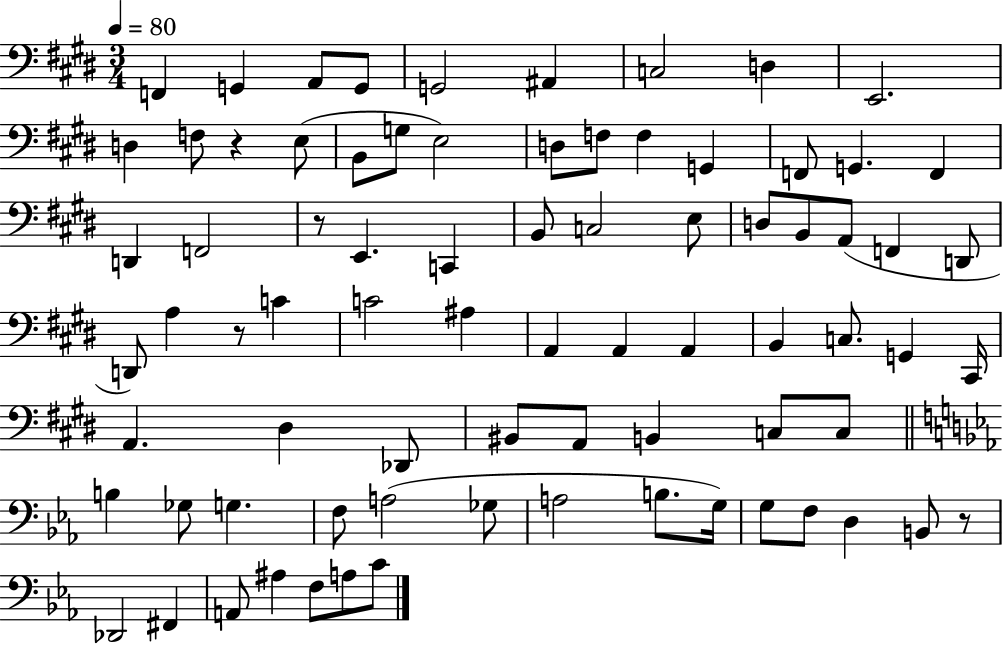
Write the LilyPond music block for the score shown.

{
  \clef bass
  \numericTimeSignature
  \time 3/4
  \key e \major
  \tempo 4 = 80
  f,4 g,4 a,8 g,8 | g,2 ais,4 | c2 d4 | e,2. | \break d4 f8 r4 e8( | b,8 g8 e2) | d8 f8 f4 g,4 | f,8 g,4. f,4 | \break d,4 f,2 | r8 e,4. c,4 | b,8 c2 e8 | d8 b,8 a,8( f,4 d,8 | \break d,8) a4 r8 c'4 | c'2 ais4 | a,4 a,4 a,4 | b,4 c8. g,4 cis,16 | \break a,4. dis4 des,8 | bis,8 a,8 b,4 c8 c8 | \bar "||" \break \key ees \major b4 ges8 g4. | f8 a2( ges8 | a2 b8. g16) | g8 f8 d4 b,8 r8 | \break des,2 fis,4 | a,8 ais4 f8 a8 c'8 | \bar "|."
}